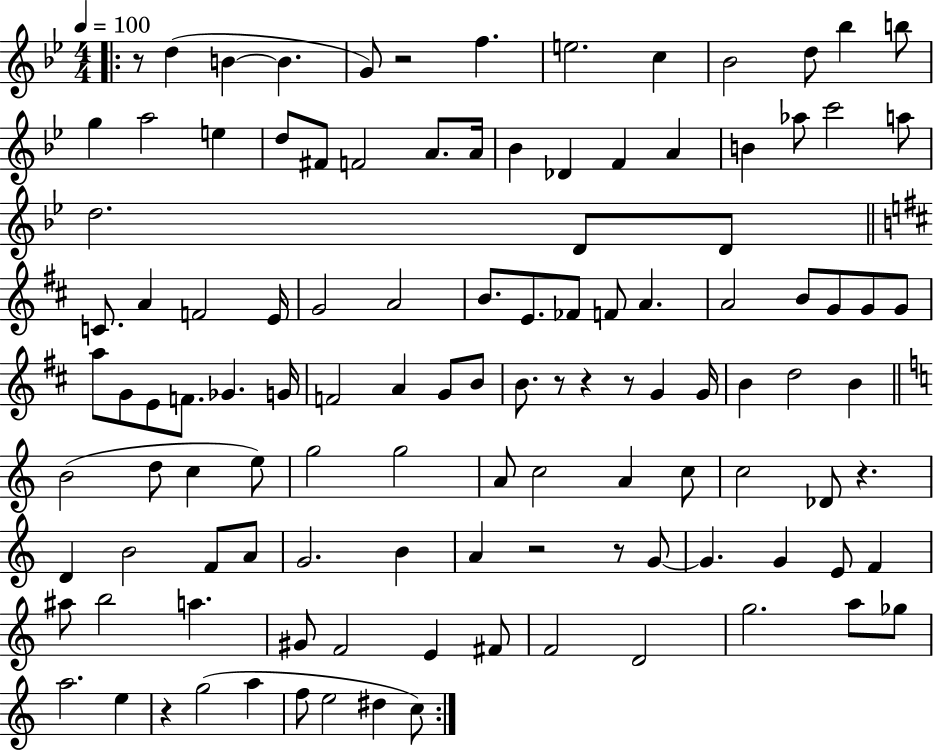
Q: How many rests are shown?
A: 9